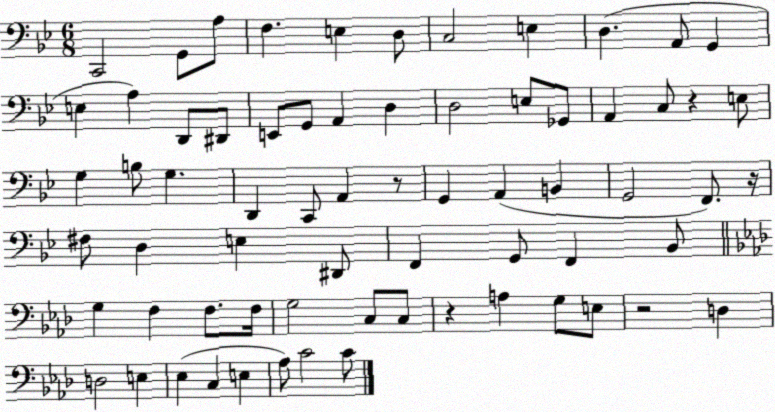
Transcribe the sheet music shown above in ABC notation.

X:1
T:
M:6/8
L:1/8
K:Bb clef=bass
C,,4 G,, A, | F,3 =E,2 D, | C,4 =E,2 | (D,3 A,, G,,2 |
=E,2 A,2) D,, ^D,, | =E,, G,, A,,2 D,2 | D,4 =E, _G,, | A,,2 C, z2 =E, |
G,2 =B, G,3 | D,,2 C,, A,,2 z | G,,2 (A,,2 =B,,2 | G,,4 F,,3/2) z/2 |
^F, D,2 =E,2 ^D,, | F,,2 G,, F,,2 B,, ||
K:Ab clef=bass
G,2 F,2 F,3/2 F,/2 | G,4 C, C, | z2 =A,2 G, =E, | z4 =D,2 |
=D,4 =E,2 | (E,2 C,2 =E,2 | A,) C4 C |]